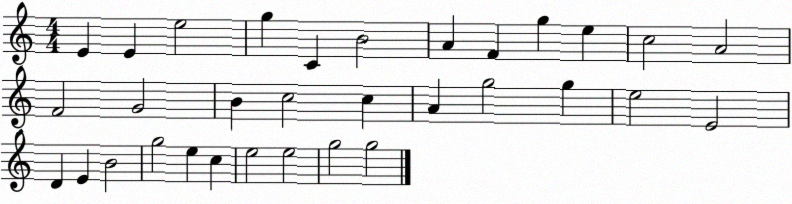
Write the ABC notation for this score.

X:1
T:
M:4/4
L:1/8
K:C
E2 E2 e4 | g2 C2 B4 | A2 F2 g2 e2 | c4 A4 |
F4 G4 | B2 c4 c2 | A2 g4 g2 | e4 E4 |
D2 E2 B4 | g4 e2 c2 | e4 e4 | g4 g4 |]